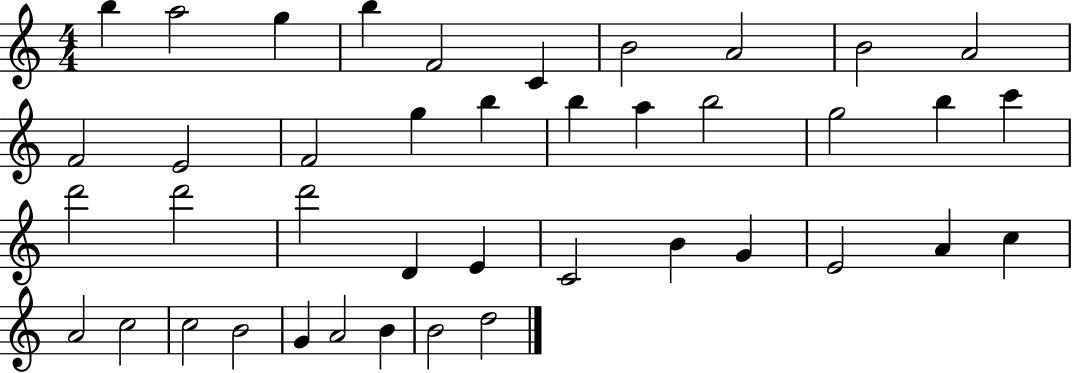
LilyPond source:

{
  \clef treble
  \numericTimeSignature
  \time 4/4
  \key c \major
  b''4 a''2 g''4 | b''4 f'2 c'4 | b'2 a'2 | b'2 a'2 | \break f'2 e'2 | f'2 g''4 b''4 | b''4 a''4 b''2 | g''2 b''4 c'''4 | \break d'''2 d'''2 | d'''2 d'4 e'4 | c'2 b'4 g'4 | e'2 a'4 c''4 | \break a'2 c''2 | c''2 b'2 | g'4 a'2 b'4 | b'2 d''2 | \break \bar "|."
}